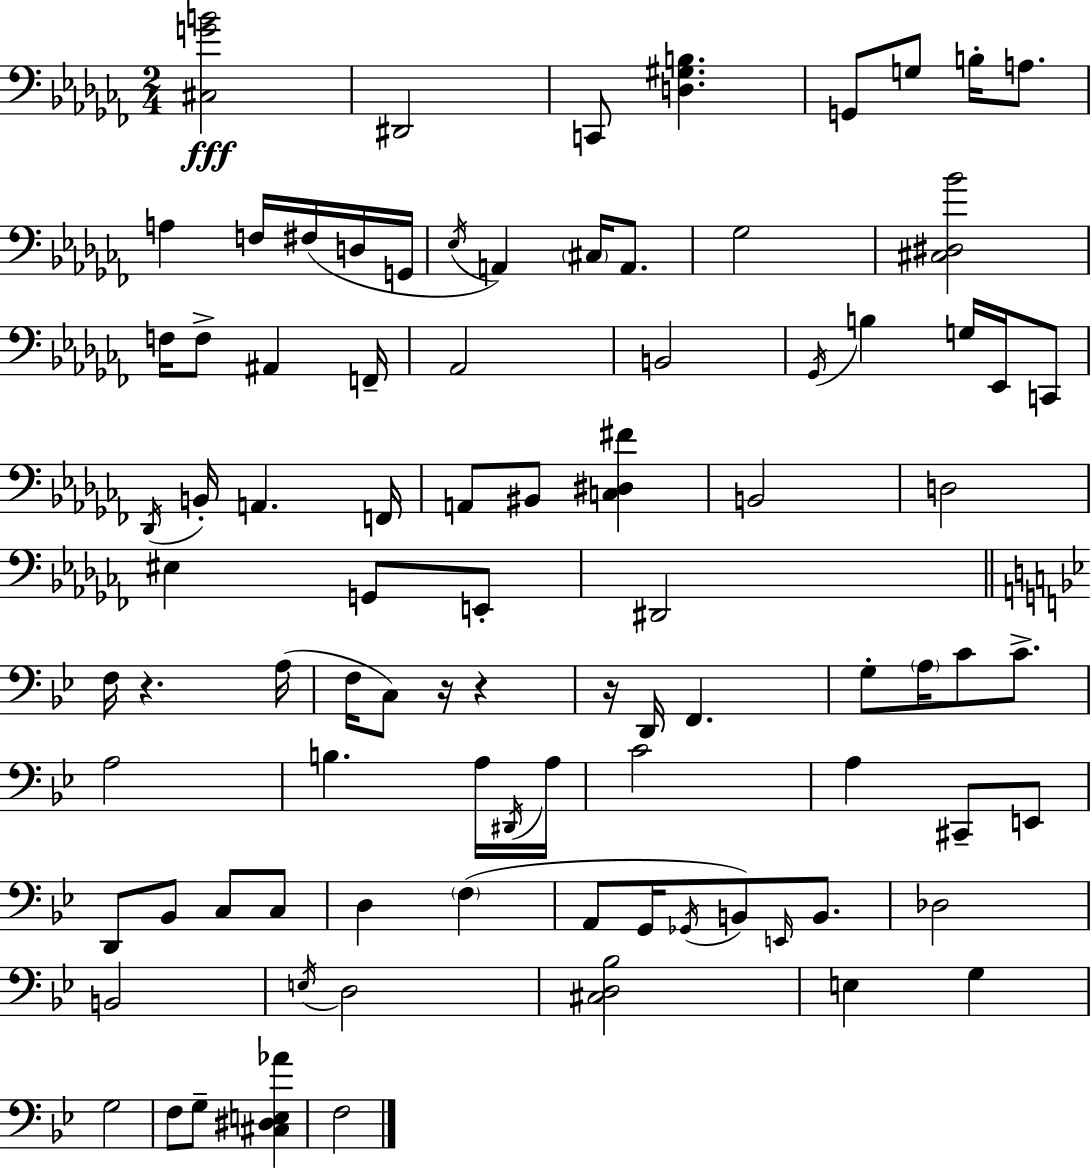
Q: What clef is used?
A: bass